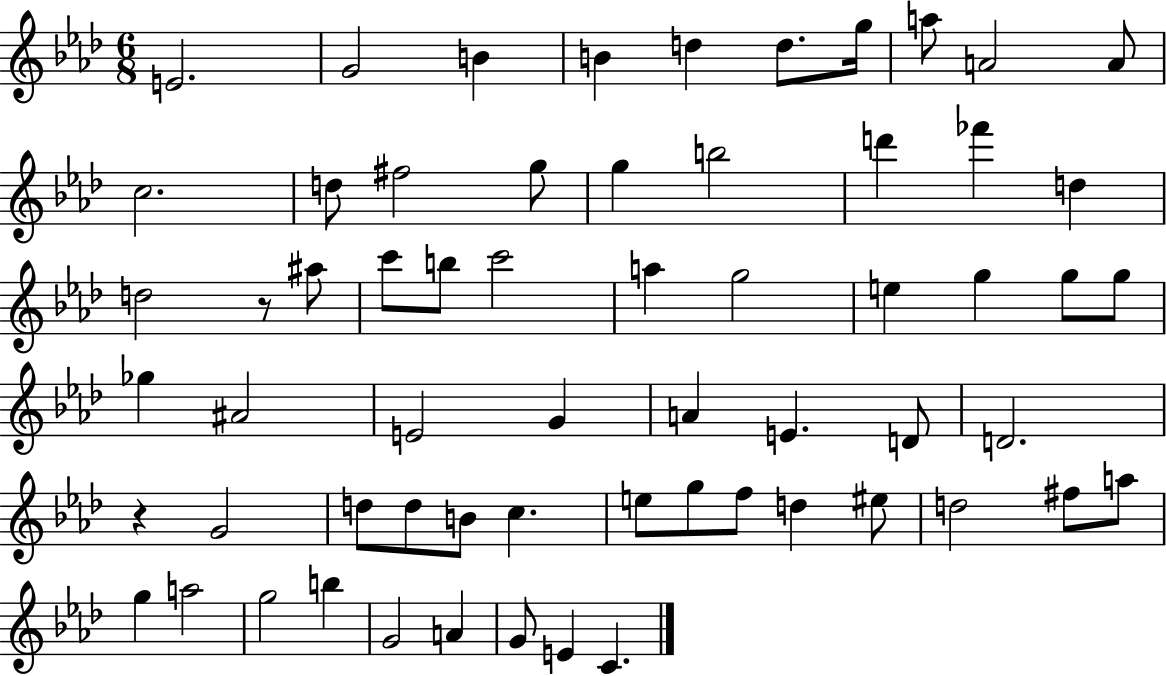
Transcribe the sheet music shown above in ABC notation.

X:1
T:
M:6/8
L:1/8
K:Ab
=E6 | G4 =B2 | =B2 =d2 =d3/2 g/2 | =a =A4 =A |
c6 | =d ^f4 g | g2 =b4 | =d'2 _f'2 =d2 |
=d4 z ^a | c' =b c'4 | =a2 g4 | =e2 g2 g g |
_g2 ^A4 | =E4 G2 | =A2 =E3 =D | =D6 |
z2 G4 | =d =d =B c3 | =e g f =d2 ^e | =d4 ^f =a |
g2 =a4 | g4 =b2 | G4 =A2 | G =E2 C3 |]